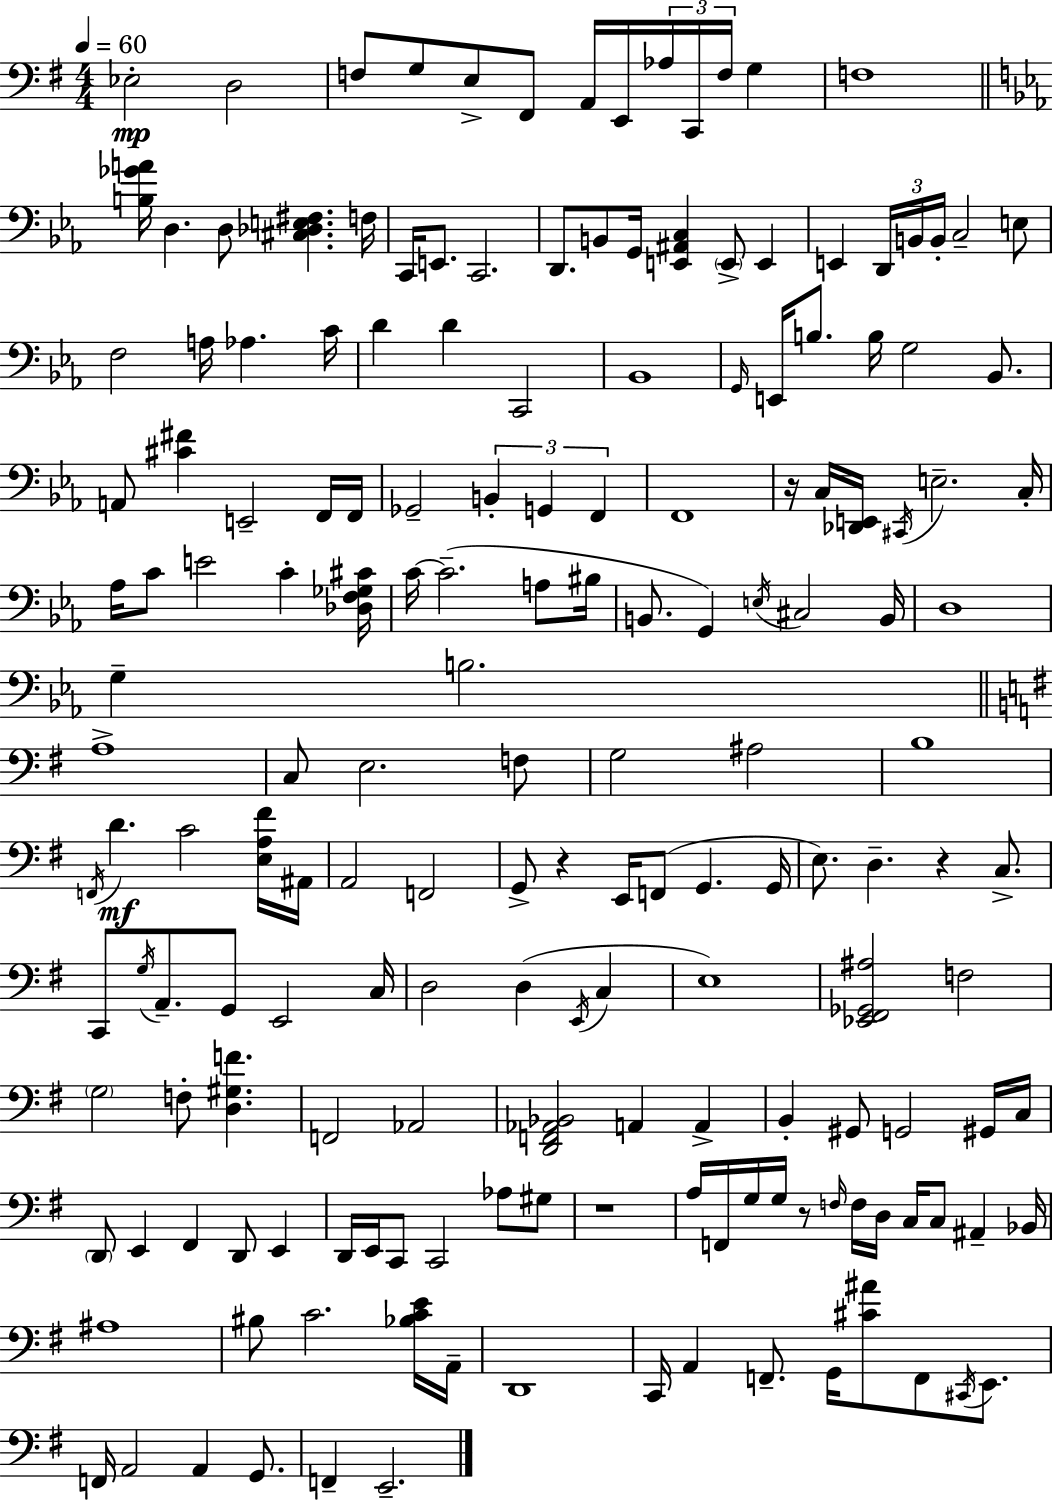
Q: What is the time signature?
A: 4/4